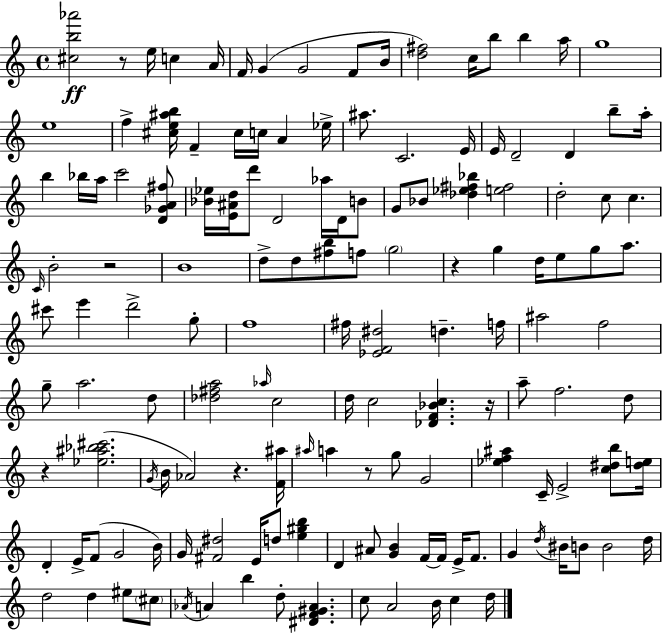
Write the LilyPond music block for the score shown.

{
  \clef treble
  \time 4/4
  \defaultTimeSignature
  \key a \minor
  <cis'' b'' aes'''>2\ff r8 e''16 c''4 a'16 | f'16 g'4( g'2 f'8 b'16 | <d'' fis''>2) c''16 b''8 b''4 a''16 | g''1 | \break e''1 | f''4-> <cis'' e'' ais'' b''>16 f'4-- cis''16 c''16 a'4 ees''16-> | ais''8. c'2. e'16 | e'16 d'2-- d'4 b''8-- a''16-. | \break b''4 bes''16 a''16 c'''2 <d' ges' a' fis''>8 | <bes' ees''>16 <e' ais' d''>16 d'''8 d'2 aes''16 d'16 b'8 | g'8 bes'8 <des'' ees'' fis'' bes''>4 <e'' fis''>2 | d''2-. c''8 c''4. | \break \grace { c'16 } b'2-. r2 | b'1 | d''8-> d''8 <fis'' b''>8 f''8 \parenthesize g''2 | r4 g''4 d''16 e''8 g''8 a''8. | \break cis'''8 e'''4 d'''2-> g''8-. | f''1 | fis''16 <ees' f' dis''>2 d''4.-- f''16 | ais''2 f''2 | \break g''8-- a''2. d''8 | <des'' fis'' a''>2 \grace { aes''16 } c''2 | d''16 c''2 <des' f' bes' c''>4. r16 | a''8-- f''2. d''8 | \break r4 <ees'' ais'' bes'' cis'''>2.( | \acciaccatura { g'16 } b'16 aes'2) r4. <f' ais''>16 | \grace { ais''16 } a''4 r8 g''8 g'2 | <ees'' f'' ais''>4 c'16-- e'2-> <c'' dis'' b''>8 <dis'' e''>16 | \break d'4-. e'16-> f'8( g'2 b'16) | g'16 <fis' dis''>2 e'16 d''8 <e'' gis'' b''>4 | d'4 ais'8 <g' b'>4 f'16~ f'16 e'16-> f'8. | g'4 \acciaccatura { d''16 } bis'16 b'8 b'2 d''16 | \break d''2 d''4 eis''8 \parenthesize cis''8 | \acciaccatura { aes'16 } a'4 b''4 d''8-. <dis' f' gis' a'>4. | c''8 a'2 b'16 c''4 d''16 | \bar "|."
}